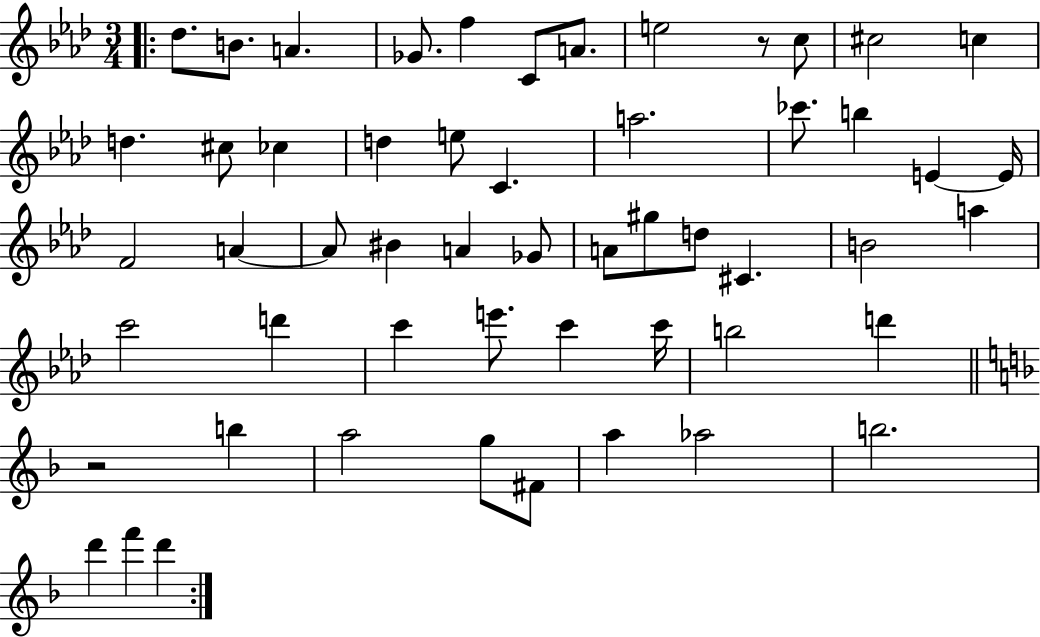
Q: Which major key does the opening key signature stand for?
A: Ab major